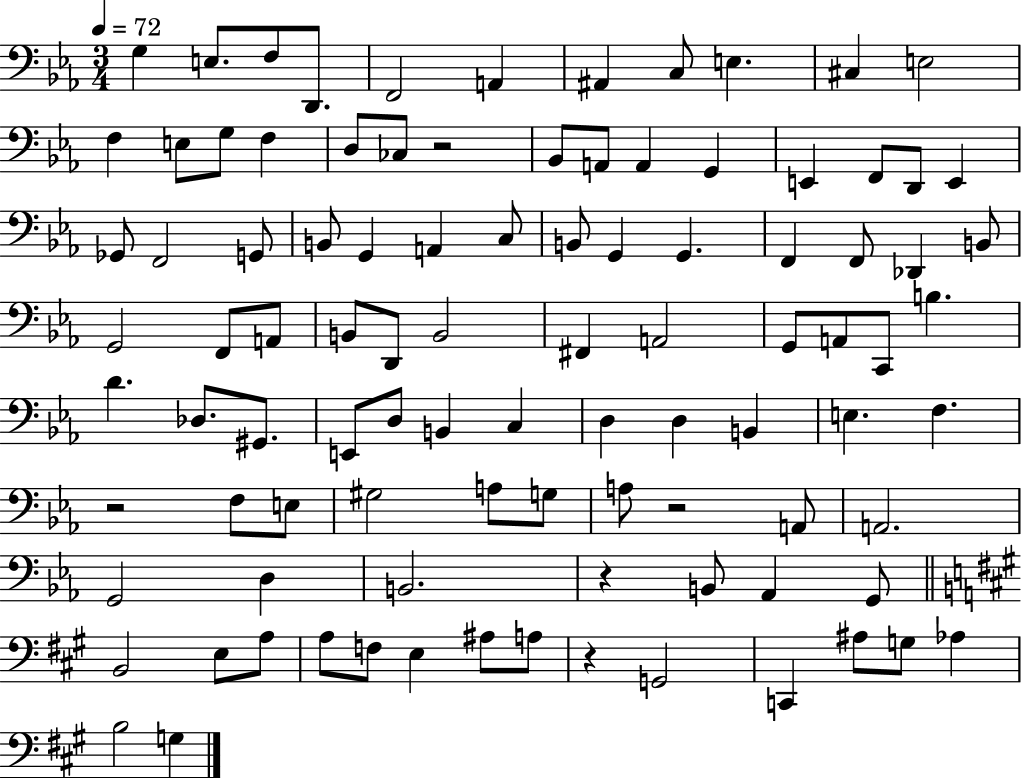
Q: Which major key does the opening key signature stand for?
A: Eb major